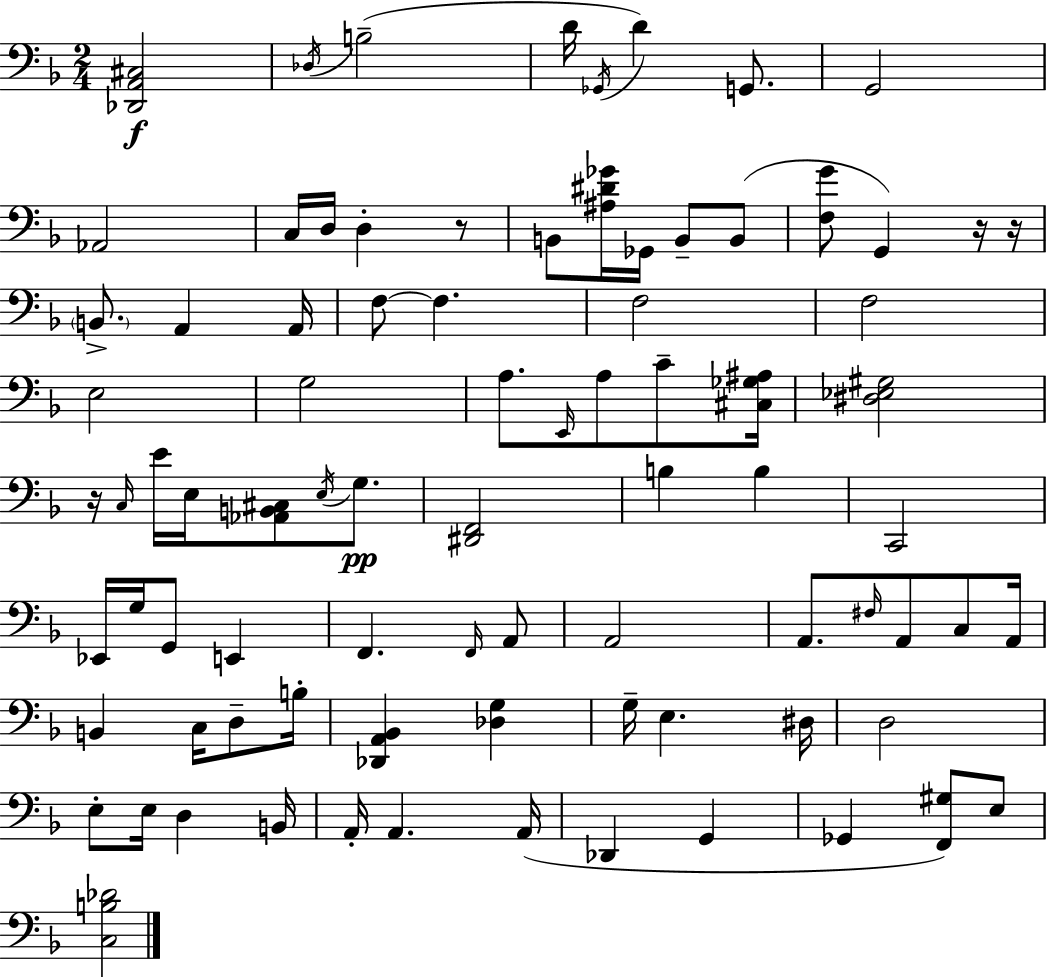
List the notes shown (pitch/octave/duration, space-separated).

[Db2,A2,C#3]/h {Db3/s} B3/h D4/s {Gb2/s} D4/q G2/e. G2/h Ab2/h C3/s D3/s D3/q R/e B2/e [A#3,D#4,Gb4]/s Gb2/s B2/e B2/e [F3,G4]/e G2/q R/s R/s B2/e. A2/q A2/s F3/e F3/q. F3/h F3/h E3/h G3/h A3/e. {E2/s} A3/e C4/e [C#3,Gb3,A#3]/s [D#3,Eb3,G#3]/h R/s {C3/s} E4/s E3/s [Ab2,B2,C#3]/e {E3/s} G3/e. [D#2,F2]/h B3/q B3/q C2/h Eb2/s G3/s G2/e E2/q F2/q. {F2/s} A2/e A2/h A2/e. {F#3/s} A2/e C3/e A2/s B2/q C3/s D3/e B3/s [Db2,A2,Bb2]/q [Db3,G3]/q G3/s E3/q. D#3/s D3/h E3/e E3/s D3/q B2/s A2/s A2/q. A2/s Db2/q G2/q Gb2/q [F2,G#3]/e E3/e [C3,B3,Db4]/h